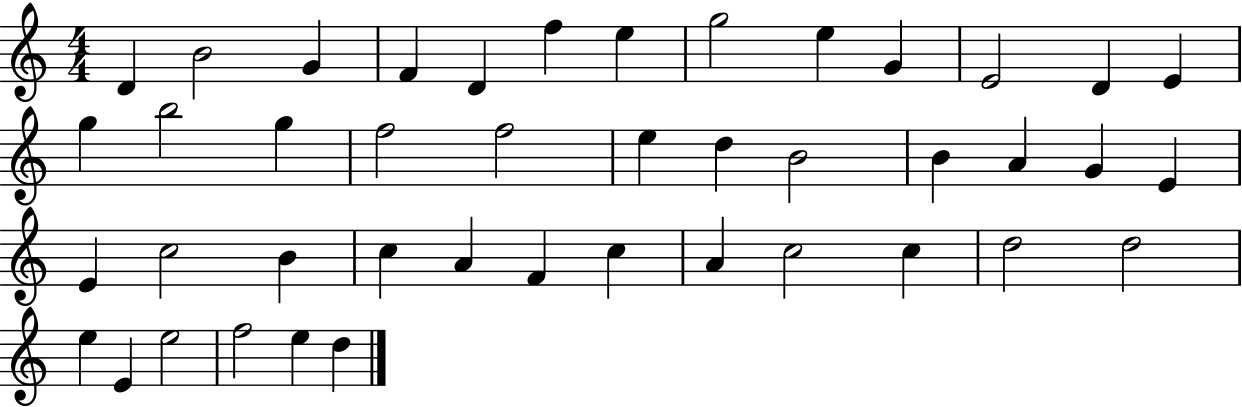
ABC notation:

X:1
T:
M:4/4
L:1/8
K:C
D2 B4 G2 | F2 D2 f2 e2 | g4 e2 G2 | E4 D2 E2 |
g2 b4 g2 | f4 f4 | e2 d2 B4 | B2 A2 G2 E2 |
E2 c4 B2 | c2 A2 F2 c2 | A2 c4 c2 | d4 d4 |
e2 E2 e4 | f4 e2 d2 |]